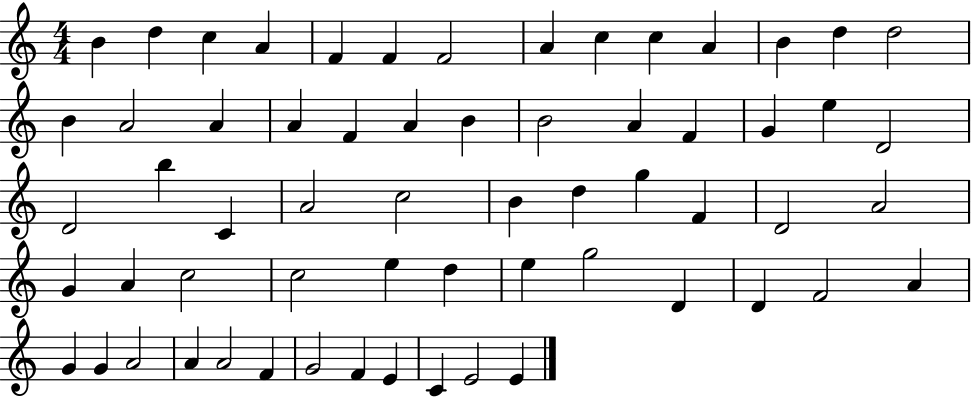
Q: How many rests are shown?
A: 0